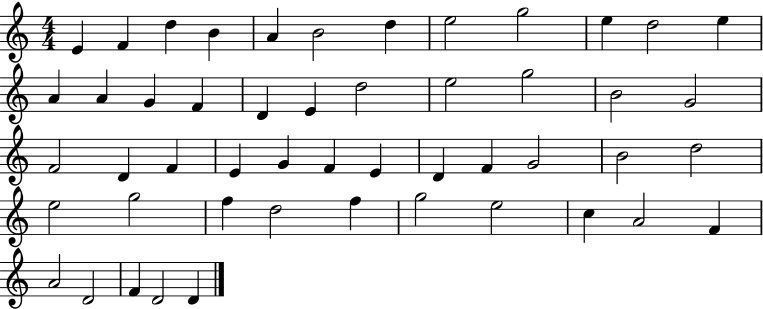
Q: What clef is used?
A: treble